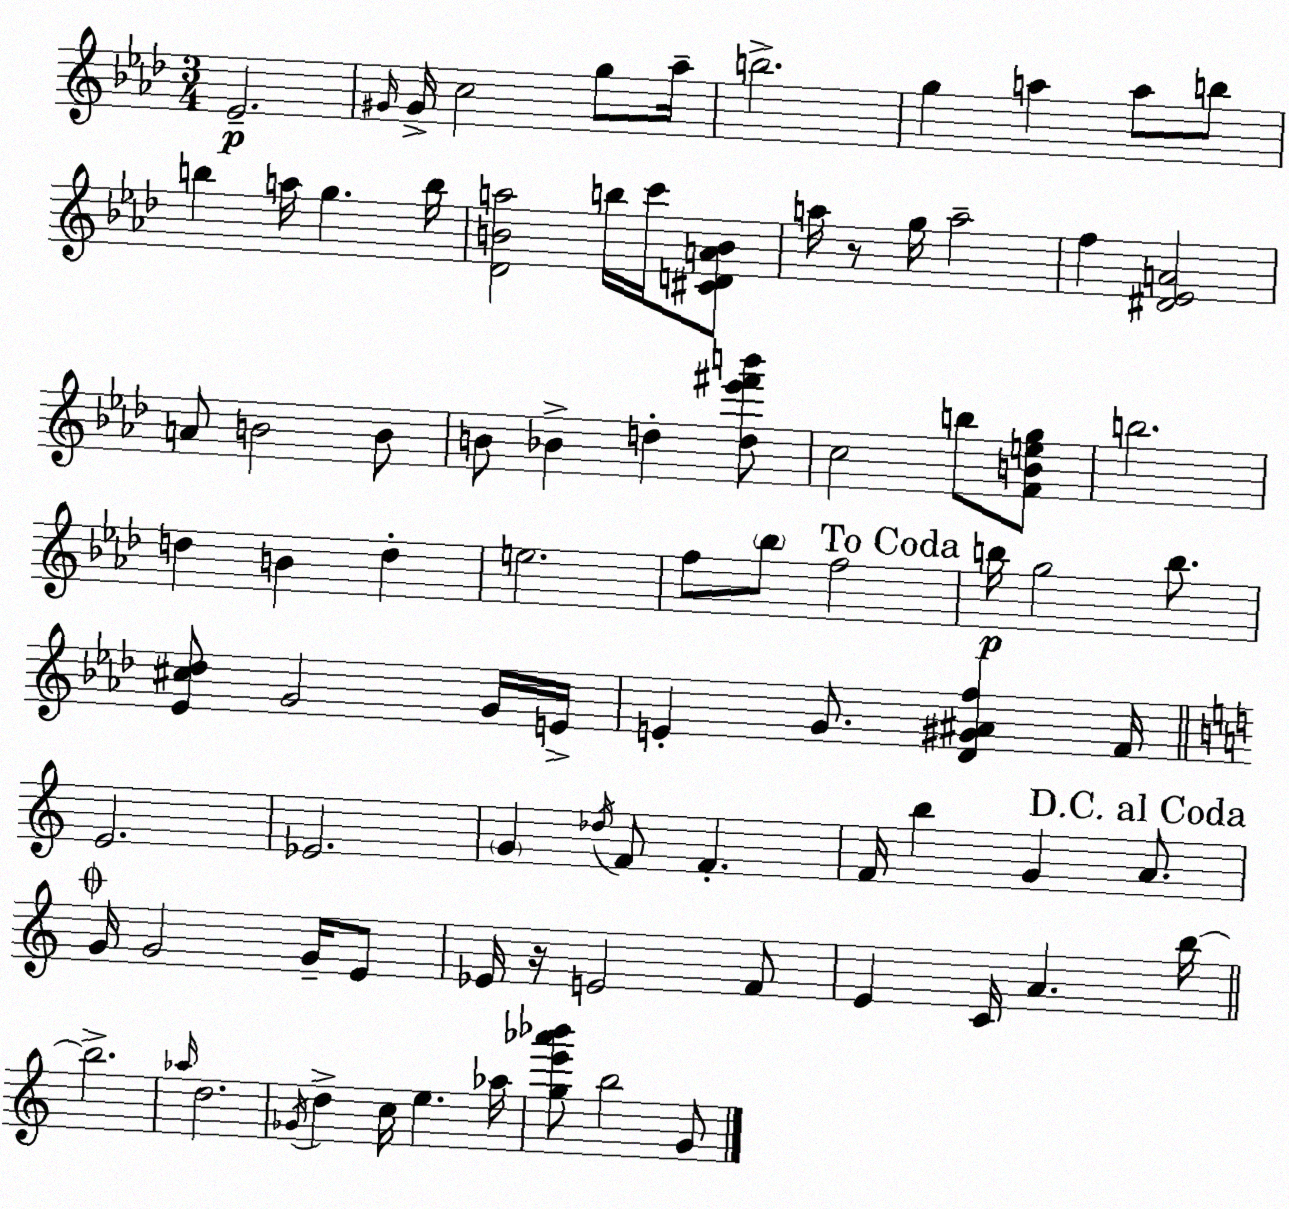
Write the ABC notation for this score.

X:1
T:
M:3/4
L:1/8
K:Fm
!p!!tenuto!E6 | {^G/2} !accent!^G/2 c4 =g !tenuto!a/2 | !accent!=b6 | g2 =a2 =a =b |
=b2 =a/2 g3 =b/2 | [D=B=a]4 =b/2 c'/2 [^C=D=A=B] | =a/2 z g/2 !tenuto!=a4 | f2 [^DE=A]4 |
=A =B4 =B | =B !accent!_B2 .=d2 [=de'^f'=b'] | c4 =b [F=B=eg] | =b6 |
=d2 =B2 .=d2 | =e6 | f b f4 "^To Coda"| !p!=b/2 g4 =b3/2 |
[E^cd] G4 G/2 !accent!=E/2 | .=E2 G3/2 [D^G^Af]2 F/2 ||
K:Am
E6 | _E6 | G2 {/_d/2} F .F3 | F/2 b2 G2 A3/2 "^D.C. al Coda"|
!coda!G/2 G4 !tenuto!G/2 E | _E/2 z/2 =E4 F | E2 C/2 A3 b/2- ||
K:C
!accent!b6 | {_a/2} d6 | {/_G/2} !accent!d2 c/2 e3 _a/2 | [ge'_a'_b'] =b4 G |]